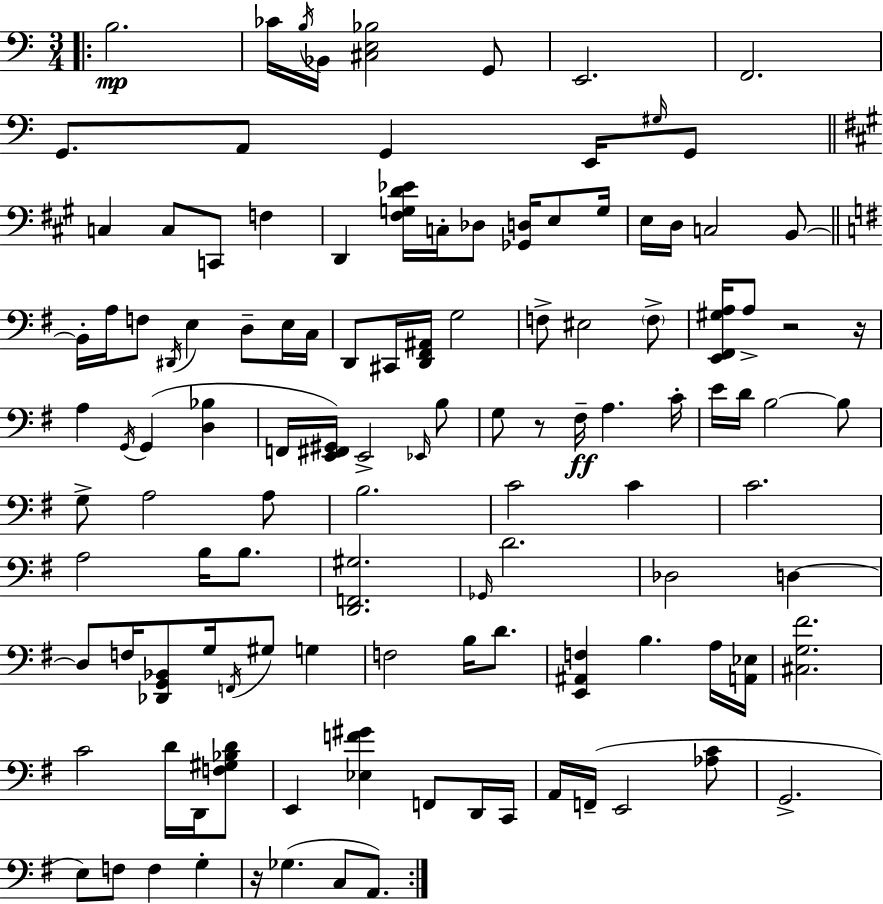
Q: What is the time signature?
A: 3/4